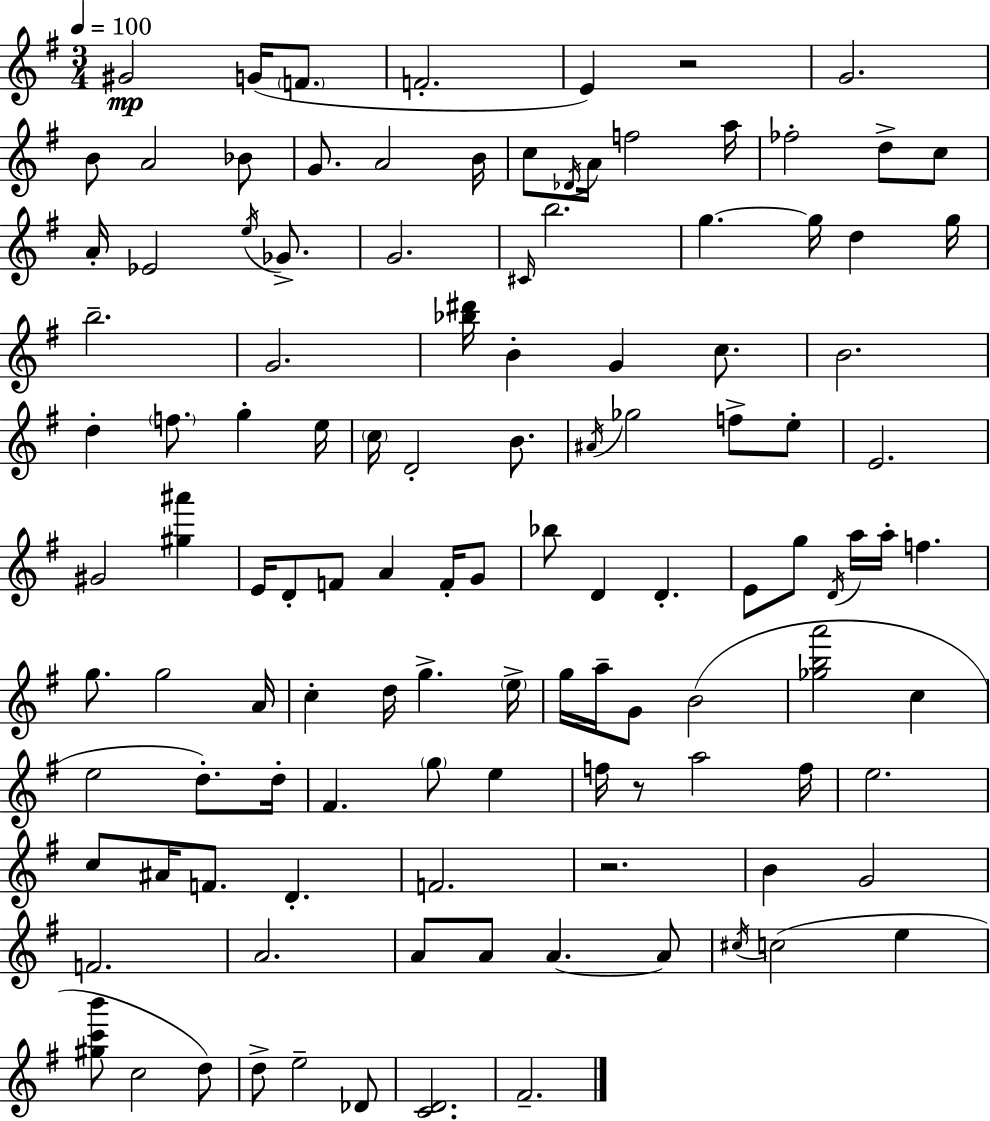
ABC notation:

X:1
T:
M:3/4
L:1/8
Q:1/4=100
K:Em
!mp!^G4 (=G/2 =F3/2 | .=F6 | E2) z4 | G6 |
B A4 _B | G3/2 A4 B/2 | c {/_D/2} A/2 =f4 a/2 | ._f4 !accent!d c |
.A/2 _E4 {/=e/2} !accent!_G3/2 | G6 | {^C/2} b6 | g3- g/2 d2 g/2 |
!tenuto!b6 | G6 | [_b^d']/2 .=B2 G2 c3/2 | B6 |
.d2 =f3/2 .g2 e/2 | c/2 .D4 B3/2 | {/^A/2} _g4 !accent!=f .e | E6 |
^G4 [^g^a']2 | E/2 .D =F A2 .=F/2 G | _b D2 .D3 | E g {/D/2} a/2 .a/2 =f3 |
g3/2 g4 A/2 | .c2 d/2 !accent!g3 !accent!e/2 | g/2 !tenuto!a/2 G (B4 | [_gba']4 c2 |
e4 .d3/2) .d/2 | F3 g e2 | =f/2 z a4 =f/2 | e6 |
c ^A/2 =F3/2 .D3 | =F6 | z6 | B2 G4 |
=F6 | A6 | A A A3- A | {/^c/2} (=c4 e2 |
[^gc'b'] c4 d) | !accent!d !tenuto!e4 _D | [CD]6 | !tenuto!F6 |]